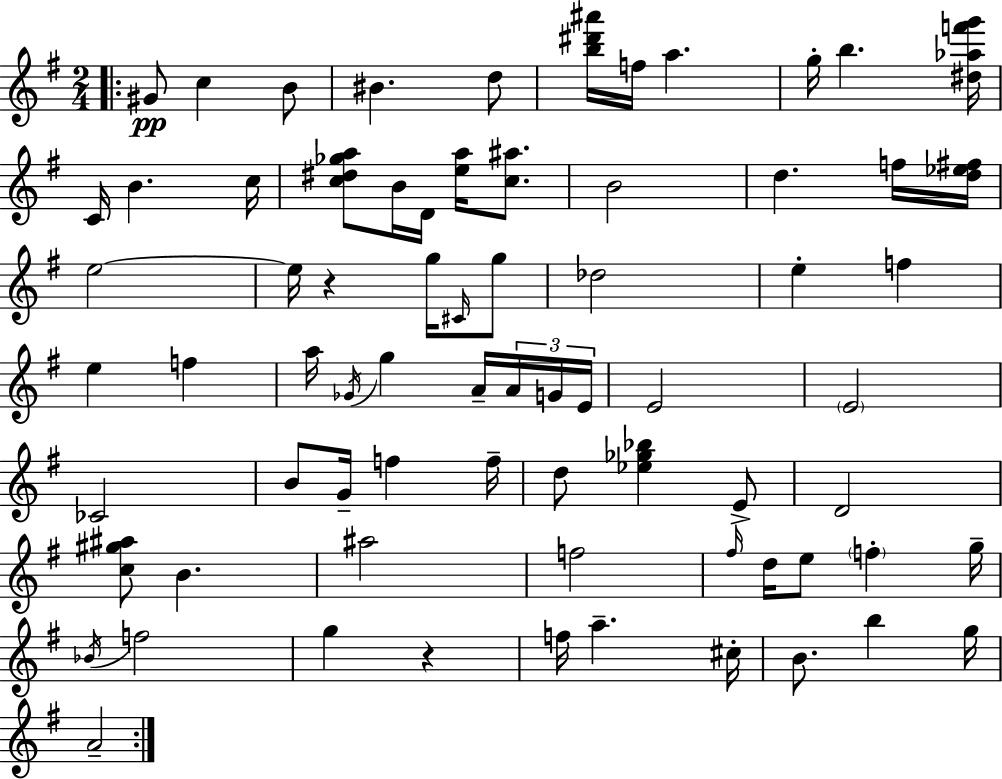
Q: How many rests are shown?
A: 2